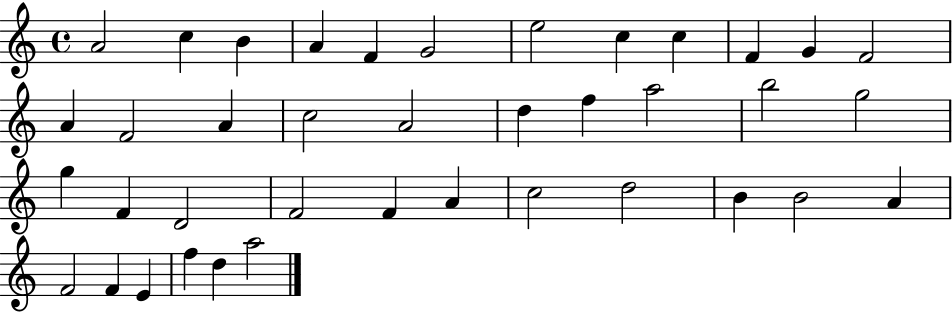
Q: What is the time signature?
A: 4/4